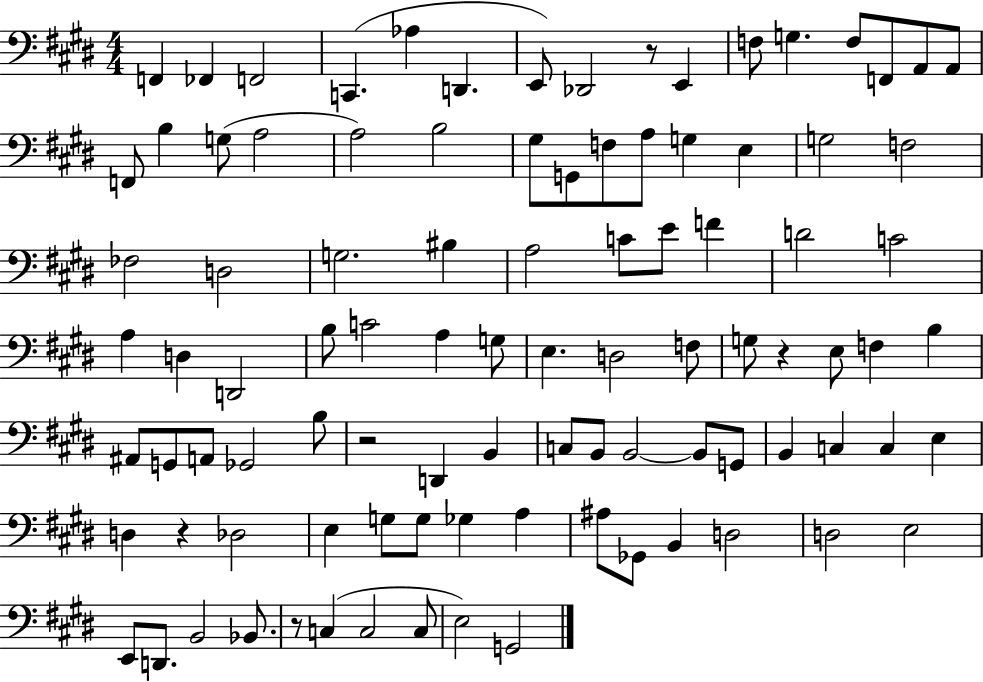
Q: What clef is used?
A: bass